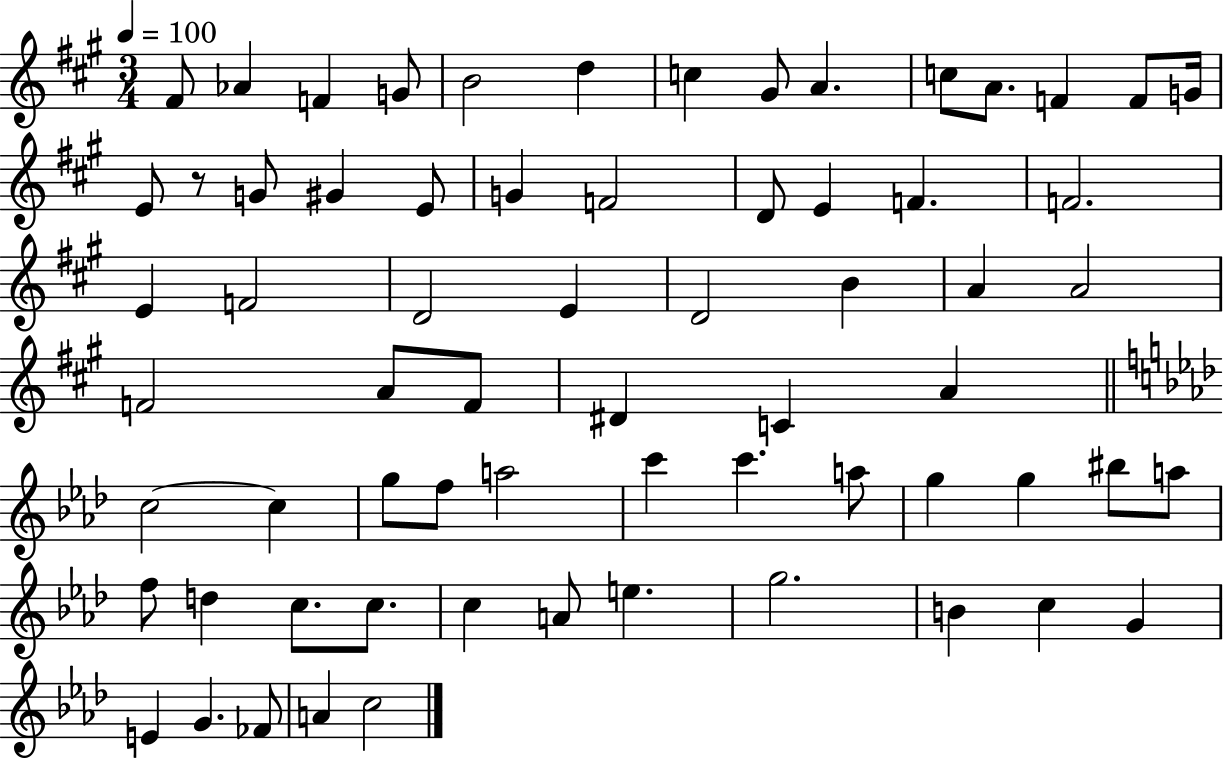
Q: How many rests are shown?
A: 1